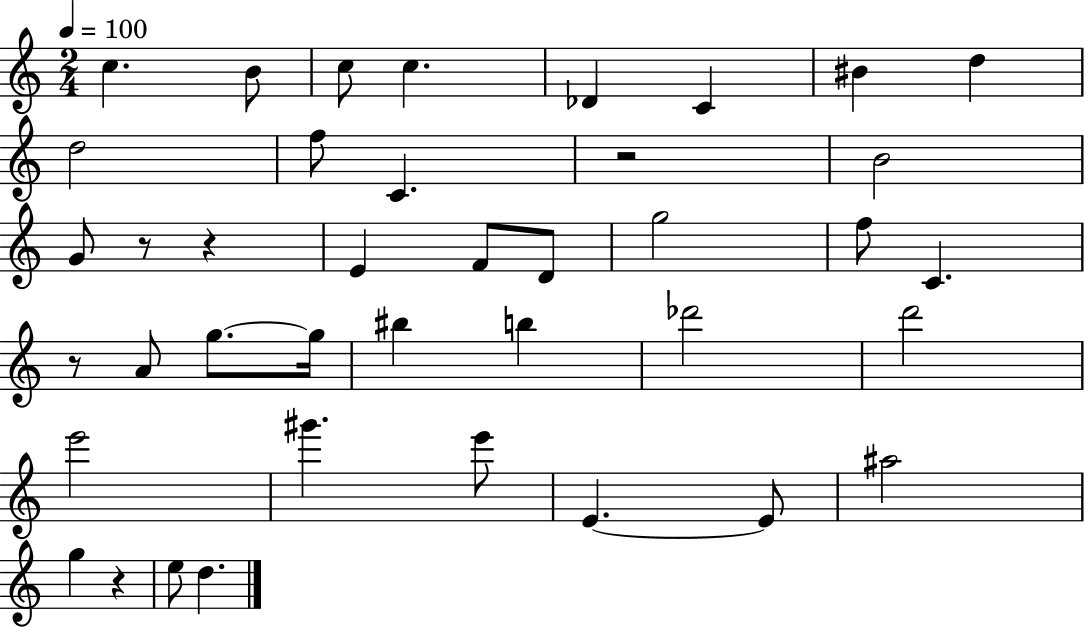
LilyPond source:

{
  \clef treble
  \numericTimeSignature
  \time 2/4
  \key c \major
  \tempo 4 = 100
  c''4. b'8 | c''8 c''4. | des'4 c'4 | bis'4 d''4 | \break d''2 | f''8 c'4. | r2 | b'2 | \break g'8 r8 r4 | e'4 f'8 d'8 | g''2 | f''8 c'4. | \break r8 a'8 g''8.~ g''16 | bis''4 b''4 | des'''2 | d'''2 | \break e'''2 | gis'''4. e'''8 | e'4.~ e'8 | ais''2 | \break g''4 r4 | e''8 d''4. | \bar "|."
}